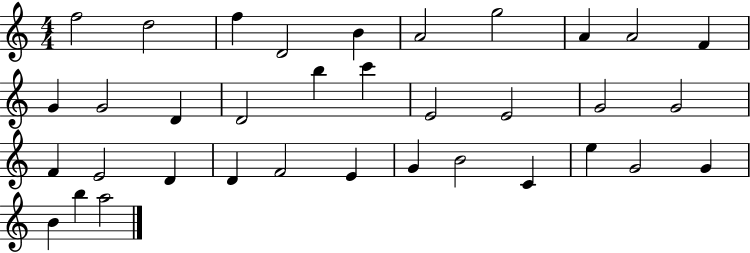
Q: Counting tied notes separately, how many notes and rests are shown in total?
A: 35